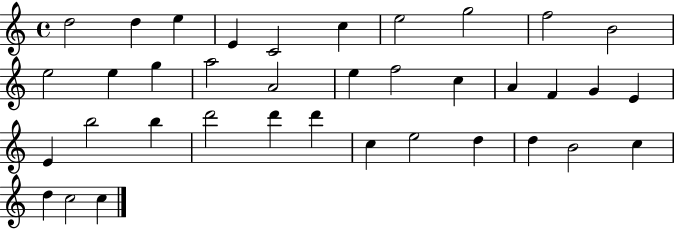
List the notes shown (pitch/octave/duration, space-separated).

D5/h D5/q E5/q E4/q C4/h C5/q E5/h G5/h F5/h B4/h E5/h E5/q G5/q A5/h A4/h E5/q F5/h C5/q A4/q F4/q G4/q E4/q E4/q B5/h B5/q D6/h D6/q D6/q C5/q E5/h D5/q D5/q B4/h C5/q D5/q C5/h C5/q